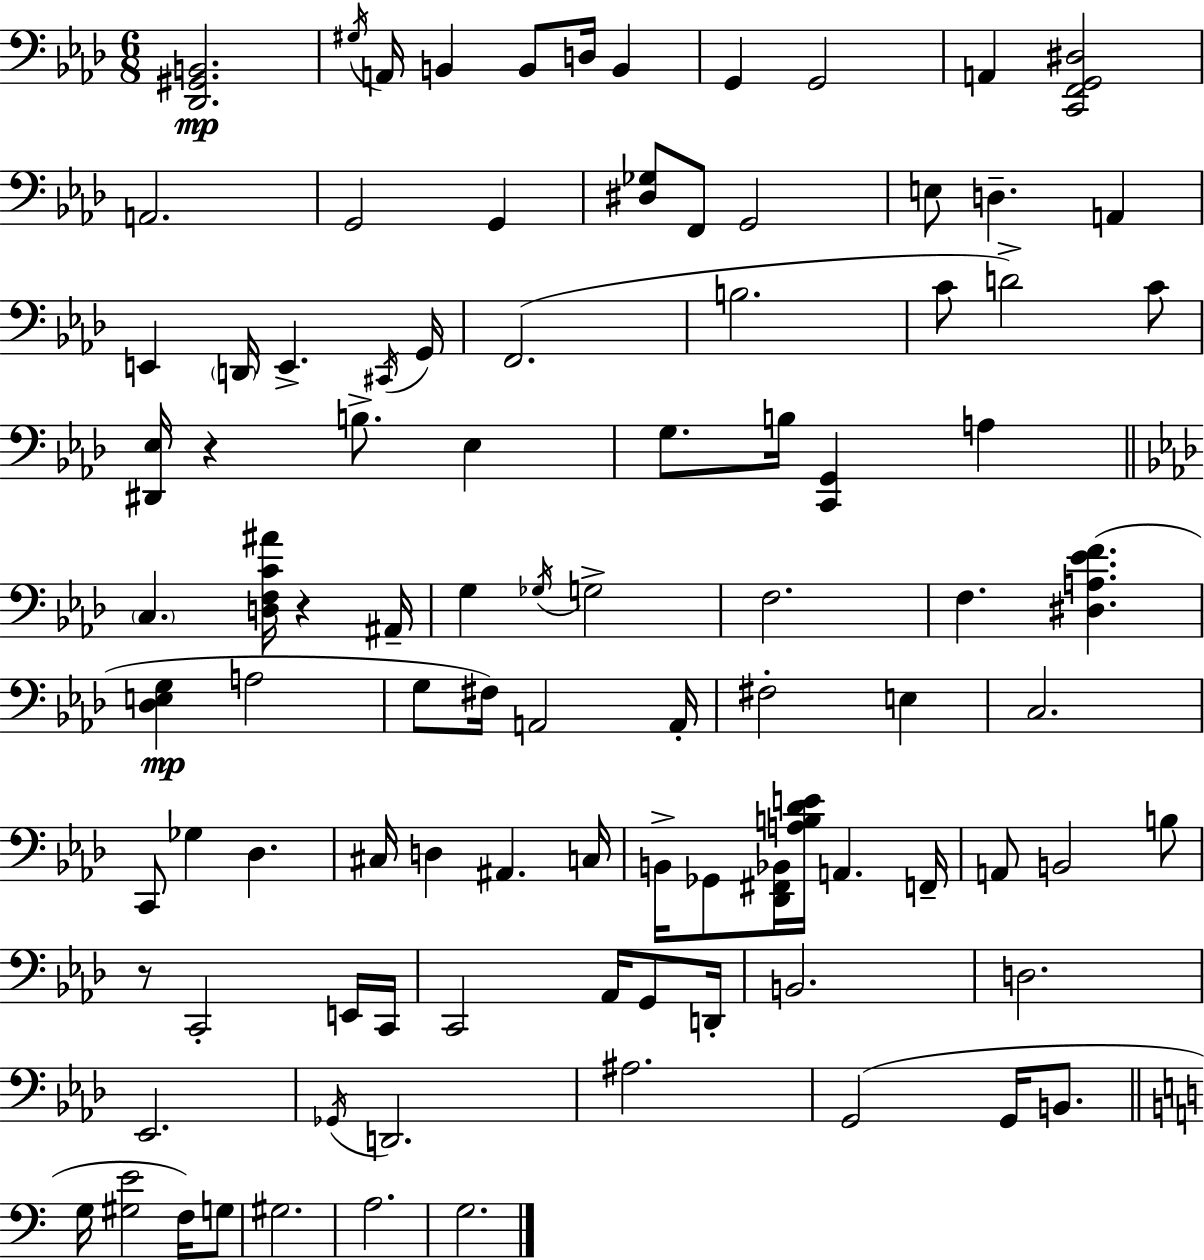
{
  \clef bass
  \numericTimeSignature
  \time 6/8
  \key f \minor
  <des, gis, b,>2.\mp | \acciaccatura { gis16 } a,16 b,4 b,8 d16 b,4 | g,4 g,2 | a,4 <c, f, g, dis>2 | \break a,2. | g,2 g,4 | <dis ges>8 f,8 g,2 | e8 d4.-- a,4 | \break e,4 \parenthesize d,16 e,4.-> \acciaccatura { cis,16 } g,16 | f,2.( | b2. | c'8 d'2->) c'8 | \break <dis, ees>16 r4 b8.-> ees4 | g8. b16 <c, g,>4 a4 | \bar "||" \break \key aes \major \parenthesize c4. <d f c' ais'>16 r4 ais,16-- | g4 \acciaccatura { ges16 } g2-> | f2. | f4. <dis a ees' f'>4.( | \break <des e g>4\mp a2 | g8 fis16) a,2 a,16-. | fis2-. e4 | c2. | \break c,8 ges4 des4. | cis16 d4 ais,4. c16 | b,16-> ges,8 <des, fis, bes,>16 <a b des' e'>16 a,4. f,16-- | a,8 b,2 b8 | \break r8 c,2-. e,16 c,16 | c,2 aes,16 g,8 d,16-. | b,2. | d2. | \break ees,2. | \acciaccatura { ges,16 } d,2. | ais2. | g,2( g,16 b,8. | \break \bar "||" \break \key c \major g16 <gis e'>2 f16) g8 | gis2. | a2. | g2. | \break \bar "|."
}